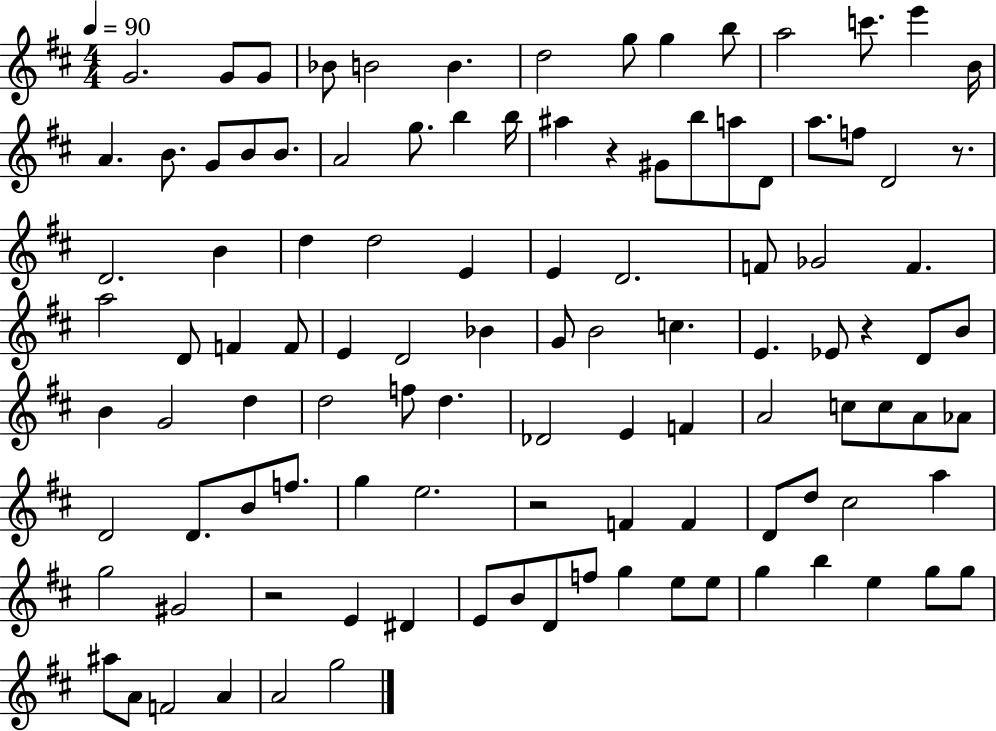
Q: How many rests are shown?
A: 5